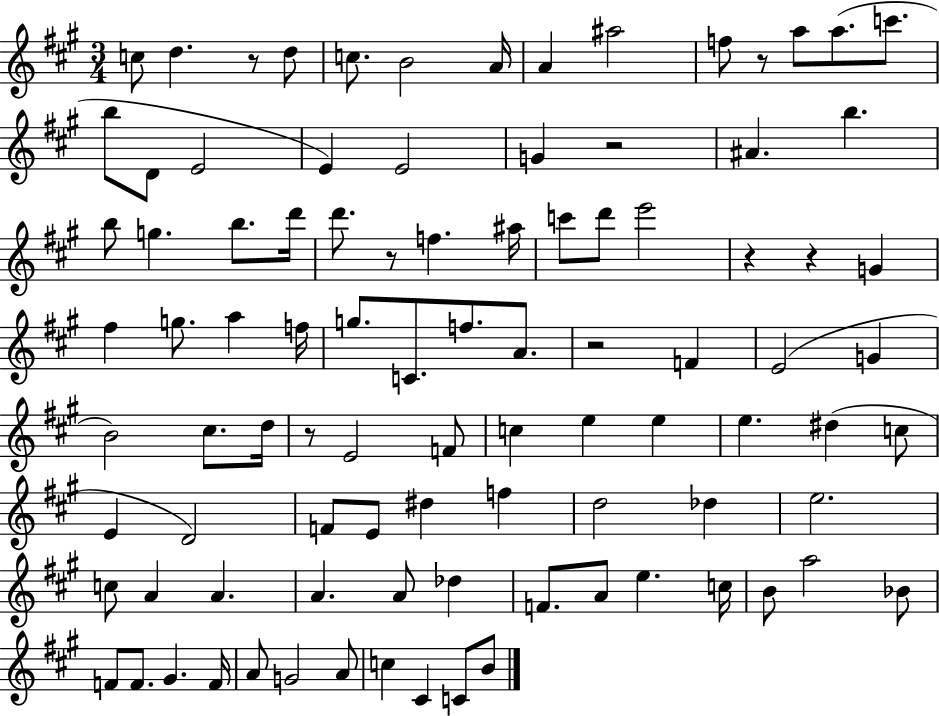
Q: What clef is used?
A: treble